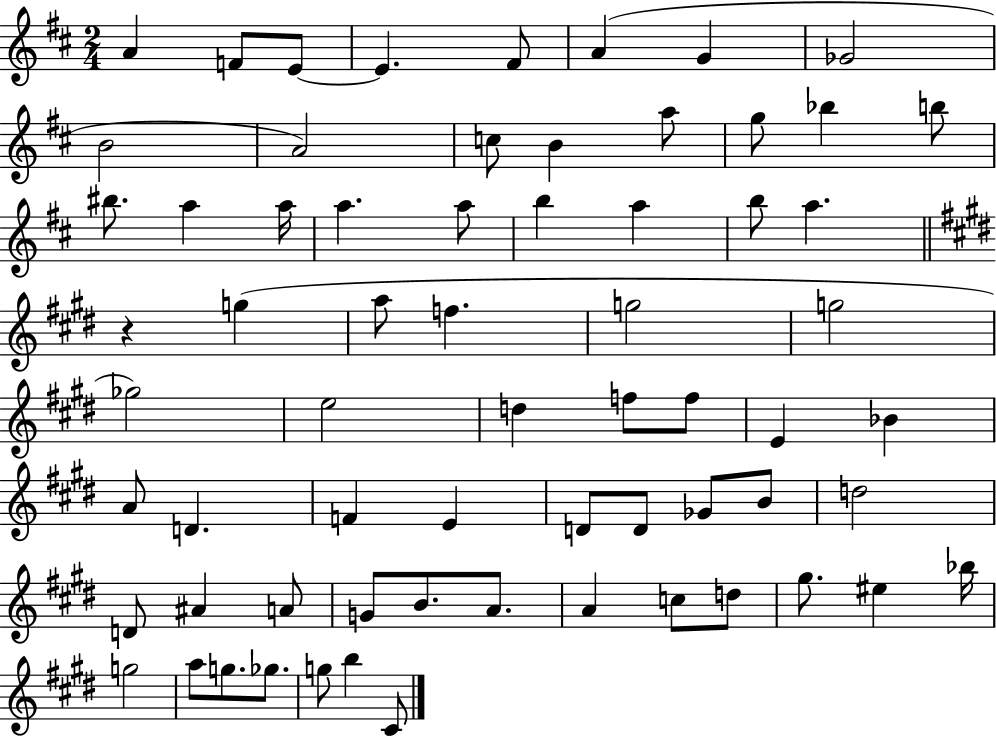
X:1
T:
M:2/4
L:1/8
K:D
A2 =F E- | E3 F | (A2 G2 | _G4 |
B4 | A4) | =c B2 a | g _b2 =b |
^b3/2 a2 a/2 | a3 a | b2 a2 | b a3 ||
K:E
z2 (=g2 | a =f3 | =g4 | =g4 |
_g4) | e4 | =d2 =f =f | E2 _B2 |
A =D3 | =F2 E2 | =D =D _G B | =d4 |
=D ^A2 =A | =G B3/2 A3/2 | A2 =c =d | g3/2 ^e2 _b/2 |
=g4 | a =g3/2 _g3/2 | =g b2 C |]